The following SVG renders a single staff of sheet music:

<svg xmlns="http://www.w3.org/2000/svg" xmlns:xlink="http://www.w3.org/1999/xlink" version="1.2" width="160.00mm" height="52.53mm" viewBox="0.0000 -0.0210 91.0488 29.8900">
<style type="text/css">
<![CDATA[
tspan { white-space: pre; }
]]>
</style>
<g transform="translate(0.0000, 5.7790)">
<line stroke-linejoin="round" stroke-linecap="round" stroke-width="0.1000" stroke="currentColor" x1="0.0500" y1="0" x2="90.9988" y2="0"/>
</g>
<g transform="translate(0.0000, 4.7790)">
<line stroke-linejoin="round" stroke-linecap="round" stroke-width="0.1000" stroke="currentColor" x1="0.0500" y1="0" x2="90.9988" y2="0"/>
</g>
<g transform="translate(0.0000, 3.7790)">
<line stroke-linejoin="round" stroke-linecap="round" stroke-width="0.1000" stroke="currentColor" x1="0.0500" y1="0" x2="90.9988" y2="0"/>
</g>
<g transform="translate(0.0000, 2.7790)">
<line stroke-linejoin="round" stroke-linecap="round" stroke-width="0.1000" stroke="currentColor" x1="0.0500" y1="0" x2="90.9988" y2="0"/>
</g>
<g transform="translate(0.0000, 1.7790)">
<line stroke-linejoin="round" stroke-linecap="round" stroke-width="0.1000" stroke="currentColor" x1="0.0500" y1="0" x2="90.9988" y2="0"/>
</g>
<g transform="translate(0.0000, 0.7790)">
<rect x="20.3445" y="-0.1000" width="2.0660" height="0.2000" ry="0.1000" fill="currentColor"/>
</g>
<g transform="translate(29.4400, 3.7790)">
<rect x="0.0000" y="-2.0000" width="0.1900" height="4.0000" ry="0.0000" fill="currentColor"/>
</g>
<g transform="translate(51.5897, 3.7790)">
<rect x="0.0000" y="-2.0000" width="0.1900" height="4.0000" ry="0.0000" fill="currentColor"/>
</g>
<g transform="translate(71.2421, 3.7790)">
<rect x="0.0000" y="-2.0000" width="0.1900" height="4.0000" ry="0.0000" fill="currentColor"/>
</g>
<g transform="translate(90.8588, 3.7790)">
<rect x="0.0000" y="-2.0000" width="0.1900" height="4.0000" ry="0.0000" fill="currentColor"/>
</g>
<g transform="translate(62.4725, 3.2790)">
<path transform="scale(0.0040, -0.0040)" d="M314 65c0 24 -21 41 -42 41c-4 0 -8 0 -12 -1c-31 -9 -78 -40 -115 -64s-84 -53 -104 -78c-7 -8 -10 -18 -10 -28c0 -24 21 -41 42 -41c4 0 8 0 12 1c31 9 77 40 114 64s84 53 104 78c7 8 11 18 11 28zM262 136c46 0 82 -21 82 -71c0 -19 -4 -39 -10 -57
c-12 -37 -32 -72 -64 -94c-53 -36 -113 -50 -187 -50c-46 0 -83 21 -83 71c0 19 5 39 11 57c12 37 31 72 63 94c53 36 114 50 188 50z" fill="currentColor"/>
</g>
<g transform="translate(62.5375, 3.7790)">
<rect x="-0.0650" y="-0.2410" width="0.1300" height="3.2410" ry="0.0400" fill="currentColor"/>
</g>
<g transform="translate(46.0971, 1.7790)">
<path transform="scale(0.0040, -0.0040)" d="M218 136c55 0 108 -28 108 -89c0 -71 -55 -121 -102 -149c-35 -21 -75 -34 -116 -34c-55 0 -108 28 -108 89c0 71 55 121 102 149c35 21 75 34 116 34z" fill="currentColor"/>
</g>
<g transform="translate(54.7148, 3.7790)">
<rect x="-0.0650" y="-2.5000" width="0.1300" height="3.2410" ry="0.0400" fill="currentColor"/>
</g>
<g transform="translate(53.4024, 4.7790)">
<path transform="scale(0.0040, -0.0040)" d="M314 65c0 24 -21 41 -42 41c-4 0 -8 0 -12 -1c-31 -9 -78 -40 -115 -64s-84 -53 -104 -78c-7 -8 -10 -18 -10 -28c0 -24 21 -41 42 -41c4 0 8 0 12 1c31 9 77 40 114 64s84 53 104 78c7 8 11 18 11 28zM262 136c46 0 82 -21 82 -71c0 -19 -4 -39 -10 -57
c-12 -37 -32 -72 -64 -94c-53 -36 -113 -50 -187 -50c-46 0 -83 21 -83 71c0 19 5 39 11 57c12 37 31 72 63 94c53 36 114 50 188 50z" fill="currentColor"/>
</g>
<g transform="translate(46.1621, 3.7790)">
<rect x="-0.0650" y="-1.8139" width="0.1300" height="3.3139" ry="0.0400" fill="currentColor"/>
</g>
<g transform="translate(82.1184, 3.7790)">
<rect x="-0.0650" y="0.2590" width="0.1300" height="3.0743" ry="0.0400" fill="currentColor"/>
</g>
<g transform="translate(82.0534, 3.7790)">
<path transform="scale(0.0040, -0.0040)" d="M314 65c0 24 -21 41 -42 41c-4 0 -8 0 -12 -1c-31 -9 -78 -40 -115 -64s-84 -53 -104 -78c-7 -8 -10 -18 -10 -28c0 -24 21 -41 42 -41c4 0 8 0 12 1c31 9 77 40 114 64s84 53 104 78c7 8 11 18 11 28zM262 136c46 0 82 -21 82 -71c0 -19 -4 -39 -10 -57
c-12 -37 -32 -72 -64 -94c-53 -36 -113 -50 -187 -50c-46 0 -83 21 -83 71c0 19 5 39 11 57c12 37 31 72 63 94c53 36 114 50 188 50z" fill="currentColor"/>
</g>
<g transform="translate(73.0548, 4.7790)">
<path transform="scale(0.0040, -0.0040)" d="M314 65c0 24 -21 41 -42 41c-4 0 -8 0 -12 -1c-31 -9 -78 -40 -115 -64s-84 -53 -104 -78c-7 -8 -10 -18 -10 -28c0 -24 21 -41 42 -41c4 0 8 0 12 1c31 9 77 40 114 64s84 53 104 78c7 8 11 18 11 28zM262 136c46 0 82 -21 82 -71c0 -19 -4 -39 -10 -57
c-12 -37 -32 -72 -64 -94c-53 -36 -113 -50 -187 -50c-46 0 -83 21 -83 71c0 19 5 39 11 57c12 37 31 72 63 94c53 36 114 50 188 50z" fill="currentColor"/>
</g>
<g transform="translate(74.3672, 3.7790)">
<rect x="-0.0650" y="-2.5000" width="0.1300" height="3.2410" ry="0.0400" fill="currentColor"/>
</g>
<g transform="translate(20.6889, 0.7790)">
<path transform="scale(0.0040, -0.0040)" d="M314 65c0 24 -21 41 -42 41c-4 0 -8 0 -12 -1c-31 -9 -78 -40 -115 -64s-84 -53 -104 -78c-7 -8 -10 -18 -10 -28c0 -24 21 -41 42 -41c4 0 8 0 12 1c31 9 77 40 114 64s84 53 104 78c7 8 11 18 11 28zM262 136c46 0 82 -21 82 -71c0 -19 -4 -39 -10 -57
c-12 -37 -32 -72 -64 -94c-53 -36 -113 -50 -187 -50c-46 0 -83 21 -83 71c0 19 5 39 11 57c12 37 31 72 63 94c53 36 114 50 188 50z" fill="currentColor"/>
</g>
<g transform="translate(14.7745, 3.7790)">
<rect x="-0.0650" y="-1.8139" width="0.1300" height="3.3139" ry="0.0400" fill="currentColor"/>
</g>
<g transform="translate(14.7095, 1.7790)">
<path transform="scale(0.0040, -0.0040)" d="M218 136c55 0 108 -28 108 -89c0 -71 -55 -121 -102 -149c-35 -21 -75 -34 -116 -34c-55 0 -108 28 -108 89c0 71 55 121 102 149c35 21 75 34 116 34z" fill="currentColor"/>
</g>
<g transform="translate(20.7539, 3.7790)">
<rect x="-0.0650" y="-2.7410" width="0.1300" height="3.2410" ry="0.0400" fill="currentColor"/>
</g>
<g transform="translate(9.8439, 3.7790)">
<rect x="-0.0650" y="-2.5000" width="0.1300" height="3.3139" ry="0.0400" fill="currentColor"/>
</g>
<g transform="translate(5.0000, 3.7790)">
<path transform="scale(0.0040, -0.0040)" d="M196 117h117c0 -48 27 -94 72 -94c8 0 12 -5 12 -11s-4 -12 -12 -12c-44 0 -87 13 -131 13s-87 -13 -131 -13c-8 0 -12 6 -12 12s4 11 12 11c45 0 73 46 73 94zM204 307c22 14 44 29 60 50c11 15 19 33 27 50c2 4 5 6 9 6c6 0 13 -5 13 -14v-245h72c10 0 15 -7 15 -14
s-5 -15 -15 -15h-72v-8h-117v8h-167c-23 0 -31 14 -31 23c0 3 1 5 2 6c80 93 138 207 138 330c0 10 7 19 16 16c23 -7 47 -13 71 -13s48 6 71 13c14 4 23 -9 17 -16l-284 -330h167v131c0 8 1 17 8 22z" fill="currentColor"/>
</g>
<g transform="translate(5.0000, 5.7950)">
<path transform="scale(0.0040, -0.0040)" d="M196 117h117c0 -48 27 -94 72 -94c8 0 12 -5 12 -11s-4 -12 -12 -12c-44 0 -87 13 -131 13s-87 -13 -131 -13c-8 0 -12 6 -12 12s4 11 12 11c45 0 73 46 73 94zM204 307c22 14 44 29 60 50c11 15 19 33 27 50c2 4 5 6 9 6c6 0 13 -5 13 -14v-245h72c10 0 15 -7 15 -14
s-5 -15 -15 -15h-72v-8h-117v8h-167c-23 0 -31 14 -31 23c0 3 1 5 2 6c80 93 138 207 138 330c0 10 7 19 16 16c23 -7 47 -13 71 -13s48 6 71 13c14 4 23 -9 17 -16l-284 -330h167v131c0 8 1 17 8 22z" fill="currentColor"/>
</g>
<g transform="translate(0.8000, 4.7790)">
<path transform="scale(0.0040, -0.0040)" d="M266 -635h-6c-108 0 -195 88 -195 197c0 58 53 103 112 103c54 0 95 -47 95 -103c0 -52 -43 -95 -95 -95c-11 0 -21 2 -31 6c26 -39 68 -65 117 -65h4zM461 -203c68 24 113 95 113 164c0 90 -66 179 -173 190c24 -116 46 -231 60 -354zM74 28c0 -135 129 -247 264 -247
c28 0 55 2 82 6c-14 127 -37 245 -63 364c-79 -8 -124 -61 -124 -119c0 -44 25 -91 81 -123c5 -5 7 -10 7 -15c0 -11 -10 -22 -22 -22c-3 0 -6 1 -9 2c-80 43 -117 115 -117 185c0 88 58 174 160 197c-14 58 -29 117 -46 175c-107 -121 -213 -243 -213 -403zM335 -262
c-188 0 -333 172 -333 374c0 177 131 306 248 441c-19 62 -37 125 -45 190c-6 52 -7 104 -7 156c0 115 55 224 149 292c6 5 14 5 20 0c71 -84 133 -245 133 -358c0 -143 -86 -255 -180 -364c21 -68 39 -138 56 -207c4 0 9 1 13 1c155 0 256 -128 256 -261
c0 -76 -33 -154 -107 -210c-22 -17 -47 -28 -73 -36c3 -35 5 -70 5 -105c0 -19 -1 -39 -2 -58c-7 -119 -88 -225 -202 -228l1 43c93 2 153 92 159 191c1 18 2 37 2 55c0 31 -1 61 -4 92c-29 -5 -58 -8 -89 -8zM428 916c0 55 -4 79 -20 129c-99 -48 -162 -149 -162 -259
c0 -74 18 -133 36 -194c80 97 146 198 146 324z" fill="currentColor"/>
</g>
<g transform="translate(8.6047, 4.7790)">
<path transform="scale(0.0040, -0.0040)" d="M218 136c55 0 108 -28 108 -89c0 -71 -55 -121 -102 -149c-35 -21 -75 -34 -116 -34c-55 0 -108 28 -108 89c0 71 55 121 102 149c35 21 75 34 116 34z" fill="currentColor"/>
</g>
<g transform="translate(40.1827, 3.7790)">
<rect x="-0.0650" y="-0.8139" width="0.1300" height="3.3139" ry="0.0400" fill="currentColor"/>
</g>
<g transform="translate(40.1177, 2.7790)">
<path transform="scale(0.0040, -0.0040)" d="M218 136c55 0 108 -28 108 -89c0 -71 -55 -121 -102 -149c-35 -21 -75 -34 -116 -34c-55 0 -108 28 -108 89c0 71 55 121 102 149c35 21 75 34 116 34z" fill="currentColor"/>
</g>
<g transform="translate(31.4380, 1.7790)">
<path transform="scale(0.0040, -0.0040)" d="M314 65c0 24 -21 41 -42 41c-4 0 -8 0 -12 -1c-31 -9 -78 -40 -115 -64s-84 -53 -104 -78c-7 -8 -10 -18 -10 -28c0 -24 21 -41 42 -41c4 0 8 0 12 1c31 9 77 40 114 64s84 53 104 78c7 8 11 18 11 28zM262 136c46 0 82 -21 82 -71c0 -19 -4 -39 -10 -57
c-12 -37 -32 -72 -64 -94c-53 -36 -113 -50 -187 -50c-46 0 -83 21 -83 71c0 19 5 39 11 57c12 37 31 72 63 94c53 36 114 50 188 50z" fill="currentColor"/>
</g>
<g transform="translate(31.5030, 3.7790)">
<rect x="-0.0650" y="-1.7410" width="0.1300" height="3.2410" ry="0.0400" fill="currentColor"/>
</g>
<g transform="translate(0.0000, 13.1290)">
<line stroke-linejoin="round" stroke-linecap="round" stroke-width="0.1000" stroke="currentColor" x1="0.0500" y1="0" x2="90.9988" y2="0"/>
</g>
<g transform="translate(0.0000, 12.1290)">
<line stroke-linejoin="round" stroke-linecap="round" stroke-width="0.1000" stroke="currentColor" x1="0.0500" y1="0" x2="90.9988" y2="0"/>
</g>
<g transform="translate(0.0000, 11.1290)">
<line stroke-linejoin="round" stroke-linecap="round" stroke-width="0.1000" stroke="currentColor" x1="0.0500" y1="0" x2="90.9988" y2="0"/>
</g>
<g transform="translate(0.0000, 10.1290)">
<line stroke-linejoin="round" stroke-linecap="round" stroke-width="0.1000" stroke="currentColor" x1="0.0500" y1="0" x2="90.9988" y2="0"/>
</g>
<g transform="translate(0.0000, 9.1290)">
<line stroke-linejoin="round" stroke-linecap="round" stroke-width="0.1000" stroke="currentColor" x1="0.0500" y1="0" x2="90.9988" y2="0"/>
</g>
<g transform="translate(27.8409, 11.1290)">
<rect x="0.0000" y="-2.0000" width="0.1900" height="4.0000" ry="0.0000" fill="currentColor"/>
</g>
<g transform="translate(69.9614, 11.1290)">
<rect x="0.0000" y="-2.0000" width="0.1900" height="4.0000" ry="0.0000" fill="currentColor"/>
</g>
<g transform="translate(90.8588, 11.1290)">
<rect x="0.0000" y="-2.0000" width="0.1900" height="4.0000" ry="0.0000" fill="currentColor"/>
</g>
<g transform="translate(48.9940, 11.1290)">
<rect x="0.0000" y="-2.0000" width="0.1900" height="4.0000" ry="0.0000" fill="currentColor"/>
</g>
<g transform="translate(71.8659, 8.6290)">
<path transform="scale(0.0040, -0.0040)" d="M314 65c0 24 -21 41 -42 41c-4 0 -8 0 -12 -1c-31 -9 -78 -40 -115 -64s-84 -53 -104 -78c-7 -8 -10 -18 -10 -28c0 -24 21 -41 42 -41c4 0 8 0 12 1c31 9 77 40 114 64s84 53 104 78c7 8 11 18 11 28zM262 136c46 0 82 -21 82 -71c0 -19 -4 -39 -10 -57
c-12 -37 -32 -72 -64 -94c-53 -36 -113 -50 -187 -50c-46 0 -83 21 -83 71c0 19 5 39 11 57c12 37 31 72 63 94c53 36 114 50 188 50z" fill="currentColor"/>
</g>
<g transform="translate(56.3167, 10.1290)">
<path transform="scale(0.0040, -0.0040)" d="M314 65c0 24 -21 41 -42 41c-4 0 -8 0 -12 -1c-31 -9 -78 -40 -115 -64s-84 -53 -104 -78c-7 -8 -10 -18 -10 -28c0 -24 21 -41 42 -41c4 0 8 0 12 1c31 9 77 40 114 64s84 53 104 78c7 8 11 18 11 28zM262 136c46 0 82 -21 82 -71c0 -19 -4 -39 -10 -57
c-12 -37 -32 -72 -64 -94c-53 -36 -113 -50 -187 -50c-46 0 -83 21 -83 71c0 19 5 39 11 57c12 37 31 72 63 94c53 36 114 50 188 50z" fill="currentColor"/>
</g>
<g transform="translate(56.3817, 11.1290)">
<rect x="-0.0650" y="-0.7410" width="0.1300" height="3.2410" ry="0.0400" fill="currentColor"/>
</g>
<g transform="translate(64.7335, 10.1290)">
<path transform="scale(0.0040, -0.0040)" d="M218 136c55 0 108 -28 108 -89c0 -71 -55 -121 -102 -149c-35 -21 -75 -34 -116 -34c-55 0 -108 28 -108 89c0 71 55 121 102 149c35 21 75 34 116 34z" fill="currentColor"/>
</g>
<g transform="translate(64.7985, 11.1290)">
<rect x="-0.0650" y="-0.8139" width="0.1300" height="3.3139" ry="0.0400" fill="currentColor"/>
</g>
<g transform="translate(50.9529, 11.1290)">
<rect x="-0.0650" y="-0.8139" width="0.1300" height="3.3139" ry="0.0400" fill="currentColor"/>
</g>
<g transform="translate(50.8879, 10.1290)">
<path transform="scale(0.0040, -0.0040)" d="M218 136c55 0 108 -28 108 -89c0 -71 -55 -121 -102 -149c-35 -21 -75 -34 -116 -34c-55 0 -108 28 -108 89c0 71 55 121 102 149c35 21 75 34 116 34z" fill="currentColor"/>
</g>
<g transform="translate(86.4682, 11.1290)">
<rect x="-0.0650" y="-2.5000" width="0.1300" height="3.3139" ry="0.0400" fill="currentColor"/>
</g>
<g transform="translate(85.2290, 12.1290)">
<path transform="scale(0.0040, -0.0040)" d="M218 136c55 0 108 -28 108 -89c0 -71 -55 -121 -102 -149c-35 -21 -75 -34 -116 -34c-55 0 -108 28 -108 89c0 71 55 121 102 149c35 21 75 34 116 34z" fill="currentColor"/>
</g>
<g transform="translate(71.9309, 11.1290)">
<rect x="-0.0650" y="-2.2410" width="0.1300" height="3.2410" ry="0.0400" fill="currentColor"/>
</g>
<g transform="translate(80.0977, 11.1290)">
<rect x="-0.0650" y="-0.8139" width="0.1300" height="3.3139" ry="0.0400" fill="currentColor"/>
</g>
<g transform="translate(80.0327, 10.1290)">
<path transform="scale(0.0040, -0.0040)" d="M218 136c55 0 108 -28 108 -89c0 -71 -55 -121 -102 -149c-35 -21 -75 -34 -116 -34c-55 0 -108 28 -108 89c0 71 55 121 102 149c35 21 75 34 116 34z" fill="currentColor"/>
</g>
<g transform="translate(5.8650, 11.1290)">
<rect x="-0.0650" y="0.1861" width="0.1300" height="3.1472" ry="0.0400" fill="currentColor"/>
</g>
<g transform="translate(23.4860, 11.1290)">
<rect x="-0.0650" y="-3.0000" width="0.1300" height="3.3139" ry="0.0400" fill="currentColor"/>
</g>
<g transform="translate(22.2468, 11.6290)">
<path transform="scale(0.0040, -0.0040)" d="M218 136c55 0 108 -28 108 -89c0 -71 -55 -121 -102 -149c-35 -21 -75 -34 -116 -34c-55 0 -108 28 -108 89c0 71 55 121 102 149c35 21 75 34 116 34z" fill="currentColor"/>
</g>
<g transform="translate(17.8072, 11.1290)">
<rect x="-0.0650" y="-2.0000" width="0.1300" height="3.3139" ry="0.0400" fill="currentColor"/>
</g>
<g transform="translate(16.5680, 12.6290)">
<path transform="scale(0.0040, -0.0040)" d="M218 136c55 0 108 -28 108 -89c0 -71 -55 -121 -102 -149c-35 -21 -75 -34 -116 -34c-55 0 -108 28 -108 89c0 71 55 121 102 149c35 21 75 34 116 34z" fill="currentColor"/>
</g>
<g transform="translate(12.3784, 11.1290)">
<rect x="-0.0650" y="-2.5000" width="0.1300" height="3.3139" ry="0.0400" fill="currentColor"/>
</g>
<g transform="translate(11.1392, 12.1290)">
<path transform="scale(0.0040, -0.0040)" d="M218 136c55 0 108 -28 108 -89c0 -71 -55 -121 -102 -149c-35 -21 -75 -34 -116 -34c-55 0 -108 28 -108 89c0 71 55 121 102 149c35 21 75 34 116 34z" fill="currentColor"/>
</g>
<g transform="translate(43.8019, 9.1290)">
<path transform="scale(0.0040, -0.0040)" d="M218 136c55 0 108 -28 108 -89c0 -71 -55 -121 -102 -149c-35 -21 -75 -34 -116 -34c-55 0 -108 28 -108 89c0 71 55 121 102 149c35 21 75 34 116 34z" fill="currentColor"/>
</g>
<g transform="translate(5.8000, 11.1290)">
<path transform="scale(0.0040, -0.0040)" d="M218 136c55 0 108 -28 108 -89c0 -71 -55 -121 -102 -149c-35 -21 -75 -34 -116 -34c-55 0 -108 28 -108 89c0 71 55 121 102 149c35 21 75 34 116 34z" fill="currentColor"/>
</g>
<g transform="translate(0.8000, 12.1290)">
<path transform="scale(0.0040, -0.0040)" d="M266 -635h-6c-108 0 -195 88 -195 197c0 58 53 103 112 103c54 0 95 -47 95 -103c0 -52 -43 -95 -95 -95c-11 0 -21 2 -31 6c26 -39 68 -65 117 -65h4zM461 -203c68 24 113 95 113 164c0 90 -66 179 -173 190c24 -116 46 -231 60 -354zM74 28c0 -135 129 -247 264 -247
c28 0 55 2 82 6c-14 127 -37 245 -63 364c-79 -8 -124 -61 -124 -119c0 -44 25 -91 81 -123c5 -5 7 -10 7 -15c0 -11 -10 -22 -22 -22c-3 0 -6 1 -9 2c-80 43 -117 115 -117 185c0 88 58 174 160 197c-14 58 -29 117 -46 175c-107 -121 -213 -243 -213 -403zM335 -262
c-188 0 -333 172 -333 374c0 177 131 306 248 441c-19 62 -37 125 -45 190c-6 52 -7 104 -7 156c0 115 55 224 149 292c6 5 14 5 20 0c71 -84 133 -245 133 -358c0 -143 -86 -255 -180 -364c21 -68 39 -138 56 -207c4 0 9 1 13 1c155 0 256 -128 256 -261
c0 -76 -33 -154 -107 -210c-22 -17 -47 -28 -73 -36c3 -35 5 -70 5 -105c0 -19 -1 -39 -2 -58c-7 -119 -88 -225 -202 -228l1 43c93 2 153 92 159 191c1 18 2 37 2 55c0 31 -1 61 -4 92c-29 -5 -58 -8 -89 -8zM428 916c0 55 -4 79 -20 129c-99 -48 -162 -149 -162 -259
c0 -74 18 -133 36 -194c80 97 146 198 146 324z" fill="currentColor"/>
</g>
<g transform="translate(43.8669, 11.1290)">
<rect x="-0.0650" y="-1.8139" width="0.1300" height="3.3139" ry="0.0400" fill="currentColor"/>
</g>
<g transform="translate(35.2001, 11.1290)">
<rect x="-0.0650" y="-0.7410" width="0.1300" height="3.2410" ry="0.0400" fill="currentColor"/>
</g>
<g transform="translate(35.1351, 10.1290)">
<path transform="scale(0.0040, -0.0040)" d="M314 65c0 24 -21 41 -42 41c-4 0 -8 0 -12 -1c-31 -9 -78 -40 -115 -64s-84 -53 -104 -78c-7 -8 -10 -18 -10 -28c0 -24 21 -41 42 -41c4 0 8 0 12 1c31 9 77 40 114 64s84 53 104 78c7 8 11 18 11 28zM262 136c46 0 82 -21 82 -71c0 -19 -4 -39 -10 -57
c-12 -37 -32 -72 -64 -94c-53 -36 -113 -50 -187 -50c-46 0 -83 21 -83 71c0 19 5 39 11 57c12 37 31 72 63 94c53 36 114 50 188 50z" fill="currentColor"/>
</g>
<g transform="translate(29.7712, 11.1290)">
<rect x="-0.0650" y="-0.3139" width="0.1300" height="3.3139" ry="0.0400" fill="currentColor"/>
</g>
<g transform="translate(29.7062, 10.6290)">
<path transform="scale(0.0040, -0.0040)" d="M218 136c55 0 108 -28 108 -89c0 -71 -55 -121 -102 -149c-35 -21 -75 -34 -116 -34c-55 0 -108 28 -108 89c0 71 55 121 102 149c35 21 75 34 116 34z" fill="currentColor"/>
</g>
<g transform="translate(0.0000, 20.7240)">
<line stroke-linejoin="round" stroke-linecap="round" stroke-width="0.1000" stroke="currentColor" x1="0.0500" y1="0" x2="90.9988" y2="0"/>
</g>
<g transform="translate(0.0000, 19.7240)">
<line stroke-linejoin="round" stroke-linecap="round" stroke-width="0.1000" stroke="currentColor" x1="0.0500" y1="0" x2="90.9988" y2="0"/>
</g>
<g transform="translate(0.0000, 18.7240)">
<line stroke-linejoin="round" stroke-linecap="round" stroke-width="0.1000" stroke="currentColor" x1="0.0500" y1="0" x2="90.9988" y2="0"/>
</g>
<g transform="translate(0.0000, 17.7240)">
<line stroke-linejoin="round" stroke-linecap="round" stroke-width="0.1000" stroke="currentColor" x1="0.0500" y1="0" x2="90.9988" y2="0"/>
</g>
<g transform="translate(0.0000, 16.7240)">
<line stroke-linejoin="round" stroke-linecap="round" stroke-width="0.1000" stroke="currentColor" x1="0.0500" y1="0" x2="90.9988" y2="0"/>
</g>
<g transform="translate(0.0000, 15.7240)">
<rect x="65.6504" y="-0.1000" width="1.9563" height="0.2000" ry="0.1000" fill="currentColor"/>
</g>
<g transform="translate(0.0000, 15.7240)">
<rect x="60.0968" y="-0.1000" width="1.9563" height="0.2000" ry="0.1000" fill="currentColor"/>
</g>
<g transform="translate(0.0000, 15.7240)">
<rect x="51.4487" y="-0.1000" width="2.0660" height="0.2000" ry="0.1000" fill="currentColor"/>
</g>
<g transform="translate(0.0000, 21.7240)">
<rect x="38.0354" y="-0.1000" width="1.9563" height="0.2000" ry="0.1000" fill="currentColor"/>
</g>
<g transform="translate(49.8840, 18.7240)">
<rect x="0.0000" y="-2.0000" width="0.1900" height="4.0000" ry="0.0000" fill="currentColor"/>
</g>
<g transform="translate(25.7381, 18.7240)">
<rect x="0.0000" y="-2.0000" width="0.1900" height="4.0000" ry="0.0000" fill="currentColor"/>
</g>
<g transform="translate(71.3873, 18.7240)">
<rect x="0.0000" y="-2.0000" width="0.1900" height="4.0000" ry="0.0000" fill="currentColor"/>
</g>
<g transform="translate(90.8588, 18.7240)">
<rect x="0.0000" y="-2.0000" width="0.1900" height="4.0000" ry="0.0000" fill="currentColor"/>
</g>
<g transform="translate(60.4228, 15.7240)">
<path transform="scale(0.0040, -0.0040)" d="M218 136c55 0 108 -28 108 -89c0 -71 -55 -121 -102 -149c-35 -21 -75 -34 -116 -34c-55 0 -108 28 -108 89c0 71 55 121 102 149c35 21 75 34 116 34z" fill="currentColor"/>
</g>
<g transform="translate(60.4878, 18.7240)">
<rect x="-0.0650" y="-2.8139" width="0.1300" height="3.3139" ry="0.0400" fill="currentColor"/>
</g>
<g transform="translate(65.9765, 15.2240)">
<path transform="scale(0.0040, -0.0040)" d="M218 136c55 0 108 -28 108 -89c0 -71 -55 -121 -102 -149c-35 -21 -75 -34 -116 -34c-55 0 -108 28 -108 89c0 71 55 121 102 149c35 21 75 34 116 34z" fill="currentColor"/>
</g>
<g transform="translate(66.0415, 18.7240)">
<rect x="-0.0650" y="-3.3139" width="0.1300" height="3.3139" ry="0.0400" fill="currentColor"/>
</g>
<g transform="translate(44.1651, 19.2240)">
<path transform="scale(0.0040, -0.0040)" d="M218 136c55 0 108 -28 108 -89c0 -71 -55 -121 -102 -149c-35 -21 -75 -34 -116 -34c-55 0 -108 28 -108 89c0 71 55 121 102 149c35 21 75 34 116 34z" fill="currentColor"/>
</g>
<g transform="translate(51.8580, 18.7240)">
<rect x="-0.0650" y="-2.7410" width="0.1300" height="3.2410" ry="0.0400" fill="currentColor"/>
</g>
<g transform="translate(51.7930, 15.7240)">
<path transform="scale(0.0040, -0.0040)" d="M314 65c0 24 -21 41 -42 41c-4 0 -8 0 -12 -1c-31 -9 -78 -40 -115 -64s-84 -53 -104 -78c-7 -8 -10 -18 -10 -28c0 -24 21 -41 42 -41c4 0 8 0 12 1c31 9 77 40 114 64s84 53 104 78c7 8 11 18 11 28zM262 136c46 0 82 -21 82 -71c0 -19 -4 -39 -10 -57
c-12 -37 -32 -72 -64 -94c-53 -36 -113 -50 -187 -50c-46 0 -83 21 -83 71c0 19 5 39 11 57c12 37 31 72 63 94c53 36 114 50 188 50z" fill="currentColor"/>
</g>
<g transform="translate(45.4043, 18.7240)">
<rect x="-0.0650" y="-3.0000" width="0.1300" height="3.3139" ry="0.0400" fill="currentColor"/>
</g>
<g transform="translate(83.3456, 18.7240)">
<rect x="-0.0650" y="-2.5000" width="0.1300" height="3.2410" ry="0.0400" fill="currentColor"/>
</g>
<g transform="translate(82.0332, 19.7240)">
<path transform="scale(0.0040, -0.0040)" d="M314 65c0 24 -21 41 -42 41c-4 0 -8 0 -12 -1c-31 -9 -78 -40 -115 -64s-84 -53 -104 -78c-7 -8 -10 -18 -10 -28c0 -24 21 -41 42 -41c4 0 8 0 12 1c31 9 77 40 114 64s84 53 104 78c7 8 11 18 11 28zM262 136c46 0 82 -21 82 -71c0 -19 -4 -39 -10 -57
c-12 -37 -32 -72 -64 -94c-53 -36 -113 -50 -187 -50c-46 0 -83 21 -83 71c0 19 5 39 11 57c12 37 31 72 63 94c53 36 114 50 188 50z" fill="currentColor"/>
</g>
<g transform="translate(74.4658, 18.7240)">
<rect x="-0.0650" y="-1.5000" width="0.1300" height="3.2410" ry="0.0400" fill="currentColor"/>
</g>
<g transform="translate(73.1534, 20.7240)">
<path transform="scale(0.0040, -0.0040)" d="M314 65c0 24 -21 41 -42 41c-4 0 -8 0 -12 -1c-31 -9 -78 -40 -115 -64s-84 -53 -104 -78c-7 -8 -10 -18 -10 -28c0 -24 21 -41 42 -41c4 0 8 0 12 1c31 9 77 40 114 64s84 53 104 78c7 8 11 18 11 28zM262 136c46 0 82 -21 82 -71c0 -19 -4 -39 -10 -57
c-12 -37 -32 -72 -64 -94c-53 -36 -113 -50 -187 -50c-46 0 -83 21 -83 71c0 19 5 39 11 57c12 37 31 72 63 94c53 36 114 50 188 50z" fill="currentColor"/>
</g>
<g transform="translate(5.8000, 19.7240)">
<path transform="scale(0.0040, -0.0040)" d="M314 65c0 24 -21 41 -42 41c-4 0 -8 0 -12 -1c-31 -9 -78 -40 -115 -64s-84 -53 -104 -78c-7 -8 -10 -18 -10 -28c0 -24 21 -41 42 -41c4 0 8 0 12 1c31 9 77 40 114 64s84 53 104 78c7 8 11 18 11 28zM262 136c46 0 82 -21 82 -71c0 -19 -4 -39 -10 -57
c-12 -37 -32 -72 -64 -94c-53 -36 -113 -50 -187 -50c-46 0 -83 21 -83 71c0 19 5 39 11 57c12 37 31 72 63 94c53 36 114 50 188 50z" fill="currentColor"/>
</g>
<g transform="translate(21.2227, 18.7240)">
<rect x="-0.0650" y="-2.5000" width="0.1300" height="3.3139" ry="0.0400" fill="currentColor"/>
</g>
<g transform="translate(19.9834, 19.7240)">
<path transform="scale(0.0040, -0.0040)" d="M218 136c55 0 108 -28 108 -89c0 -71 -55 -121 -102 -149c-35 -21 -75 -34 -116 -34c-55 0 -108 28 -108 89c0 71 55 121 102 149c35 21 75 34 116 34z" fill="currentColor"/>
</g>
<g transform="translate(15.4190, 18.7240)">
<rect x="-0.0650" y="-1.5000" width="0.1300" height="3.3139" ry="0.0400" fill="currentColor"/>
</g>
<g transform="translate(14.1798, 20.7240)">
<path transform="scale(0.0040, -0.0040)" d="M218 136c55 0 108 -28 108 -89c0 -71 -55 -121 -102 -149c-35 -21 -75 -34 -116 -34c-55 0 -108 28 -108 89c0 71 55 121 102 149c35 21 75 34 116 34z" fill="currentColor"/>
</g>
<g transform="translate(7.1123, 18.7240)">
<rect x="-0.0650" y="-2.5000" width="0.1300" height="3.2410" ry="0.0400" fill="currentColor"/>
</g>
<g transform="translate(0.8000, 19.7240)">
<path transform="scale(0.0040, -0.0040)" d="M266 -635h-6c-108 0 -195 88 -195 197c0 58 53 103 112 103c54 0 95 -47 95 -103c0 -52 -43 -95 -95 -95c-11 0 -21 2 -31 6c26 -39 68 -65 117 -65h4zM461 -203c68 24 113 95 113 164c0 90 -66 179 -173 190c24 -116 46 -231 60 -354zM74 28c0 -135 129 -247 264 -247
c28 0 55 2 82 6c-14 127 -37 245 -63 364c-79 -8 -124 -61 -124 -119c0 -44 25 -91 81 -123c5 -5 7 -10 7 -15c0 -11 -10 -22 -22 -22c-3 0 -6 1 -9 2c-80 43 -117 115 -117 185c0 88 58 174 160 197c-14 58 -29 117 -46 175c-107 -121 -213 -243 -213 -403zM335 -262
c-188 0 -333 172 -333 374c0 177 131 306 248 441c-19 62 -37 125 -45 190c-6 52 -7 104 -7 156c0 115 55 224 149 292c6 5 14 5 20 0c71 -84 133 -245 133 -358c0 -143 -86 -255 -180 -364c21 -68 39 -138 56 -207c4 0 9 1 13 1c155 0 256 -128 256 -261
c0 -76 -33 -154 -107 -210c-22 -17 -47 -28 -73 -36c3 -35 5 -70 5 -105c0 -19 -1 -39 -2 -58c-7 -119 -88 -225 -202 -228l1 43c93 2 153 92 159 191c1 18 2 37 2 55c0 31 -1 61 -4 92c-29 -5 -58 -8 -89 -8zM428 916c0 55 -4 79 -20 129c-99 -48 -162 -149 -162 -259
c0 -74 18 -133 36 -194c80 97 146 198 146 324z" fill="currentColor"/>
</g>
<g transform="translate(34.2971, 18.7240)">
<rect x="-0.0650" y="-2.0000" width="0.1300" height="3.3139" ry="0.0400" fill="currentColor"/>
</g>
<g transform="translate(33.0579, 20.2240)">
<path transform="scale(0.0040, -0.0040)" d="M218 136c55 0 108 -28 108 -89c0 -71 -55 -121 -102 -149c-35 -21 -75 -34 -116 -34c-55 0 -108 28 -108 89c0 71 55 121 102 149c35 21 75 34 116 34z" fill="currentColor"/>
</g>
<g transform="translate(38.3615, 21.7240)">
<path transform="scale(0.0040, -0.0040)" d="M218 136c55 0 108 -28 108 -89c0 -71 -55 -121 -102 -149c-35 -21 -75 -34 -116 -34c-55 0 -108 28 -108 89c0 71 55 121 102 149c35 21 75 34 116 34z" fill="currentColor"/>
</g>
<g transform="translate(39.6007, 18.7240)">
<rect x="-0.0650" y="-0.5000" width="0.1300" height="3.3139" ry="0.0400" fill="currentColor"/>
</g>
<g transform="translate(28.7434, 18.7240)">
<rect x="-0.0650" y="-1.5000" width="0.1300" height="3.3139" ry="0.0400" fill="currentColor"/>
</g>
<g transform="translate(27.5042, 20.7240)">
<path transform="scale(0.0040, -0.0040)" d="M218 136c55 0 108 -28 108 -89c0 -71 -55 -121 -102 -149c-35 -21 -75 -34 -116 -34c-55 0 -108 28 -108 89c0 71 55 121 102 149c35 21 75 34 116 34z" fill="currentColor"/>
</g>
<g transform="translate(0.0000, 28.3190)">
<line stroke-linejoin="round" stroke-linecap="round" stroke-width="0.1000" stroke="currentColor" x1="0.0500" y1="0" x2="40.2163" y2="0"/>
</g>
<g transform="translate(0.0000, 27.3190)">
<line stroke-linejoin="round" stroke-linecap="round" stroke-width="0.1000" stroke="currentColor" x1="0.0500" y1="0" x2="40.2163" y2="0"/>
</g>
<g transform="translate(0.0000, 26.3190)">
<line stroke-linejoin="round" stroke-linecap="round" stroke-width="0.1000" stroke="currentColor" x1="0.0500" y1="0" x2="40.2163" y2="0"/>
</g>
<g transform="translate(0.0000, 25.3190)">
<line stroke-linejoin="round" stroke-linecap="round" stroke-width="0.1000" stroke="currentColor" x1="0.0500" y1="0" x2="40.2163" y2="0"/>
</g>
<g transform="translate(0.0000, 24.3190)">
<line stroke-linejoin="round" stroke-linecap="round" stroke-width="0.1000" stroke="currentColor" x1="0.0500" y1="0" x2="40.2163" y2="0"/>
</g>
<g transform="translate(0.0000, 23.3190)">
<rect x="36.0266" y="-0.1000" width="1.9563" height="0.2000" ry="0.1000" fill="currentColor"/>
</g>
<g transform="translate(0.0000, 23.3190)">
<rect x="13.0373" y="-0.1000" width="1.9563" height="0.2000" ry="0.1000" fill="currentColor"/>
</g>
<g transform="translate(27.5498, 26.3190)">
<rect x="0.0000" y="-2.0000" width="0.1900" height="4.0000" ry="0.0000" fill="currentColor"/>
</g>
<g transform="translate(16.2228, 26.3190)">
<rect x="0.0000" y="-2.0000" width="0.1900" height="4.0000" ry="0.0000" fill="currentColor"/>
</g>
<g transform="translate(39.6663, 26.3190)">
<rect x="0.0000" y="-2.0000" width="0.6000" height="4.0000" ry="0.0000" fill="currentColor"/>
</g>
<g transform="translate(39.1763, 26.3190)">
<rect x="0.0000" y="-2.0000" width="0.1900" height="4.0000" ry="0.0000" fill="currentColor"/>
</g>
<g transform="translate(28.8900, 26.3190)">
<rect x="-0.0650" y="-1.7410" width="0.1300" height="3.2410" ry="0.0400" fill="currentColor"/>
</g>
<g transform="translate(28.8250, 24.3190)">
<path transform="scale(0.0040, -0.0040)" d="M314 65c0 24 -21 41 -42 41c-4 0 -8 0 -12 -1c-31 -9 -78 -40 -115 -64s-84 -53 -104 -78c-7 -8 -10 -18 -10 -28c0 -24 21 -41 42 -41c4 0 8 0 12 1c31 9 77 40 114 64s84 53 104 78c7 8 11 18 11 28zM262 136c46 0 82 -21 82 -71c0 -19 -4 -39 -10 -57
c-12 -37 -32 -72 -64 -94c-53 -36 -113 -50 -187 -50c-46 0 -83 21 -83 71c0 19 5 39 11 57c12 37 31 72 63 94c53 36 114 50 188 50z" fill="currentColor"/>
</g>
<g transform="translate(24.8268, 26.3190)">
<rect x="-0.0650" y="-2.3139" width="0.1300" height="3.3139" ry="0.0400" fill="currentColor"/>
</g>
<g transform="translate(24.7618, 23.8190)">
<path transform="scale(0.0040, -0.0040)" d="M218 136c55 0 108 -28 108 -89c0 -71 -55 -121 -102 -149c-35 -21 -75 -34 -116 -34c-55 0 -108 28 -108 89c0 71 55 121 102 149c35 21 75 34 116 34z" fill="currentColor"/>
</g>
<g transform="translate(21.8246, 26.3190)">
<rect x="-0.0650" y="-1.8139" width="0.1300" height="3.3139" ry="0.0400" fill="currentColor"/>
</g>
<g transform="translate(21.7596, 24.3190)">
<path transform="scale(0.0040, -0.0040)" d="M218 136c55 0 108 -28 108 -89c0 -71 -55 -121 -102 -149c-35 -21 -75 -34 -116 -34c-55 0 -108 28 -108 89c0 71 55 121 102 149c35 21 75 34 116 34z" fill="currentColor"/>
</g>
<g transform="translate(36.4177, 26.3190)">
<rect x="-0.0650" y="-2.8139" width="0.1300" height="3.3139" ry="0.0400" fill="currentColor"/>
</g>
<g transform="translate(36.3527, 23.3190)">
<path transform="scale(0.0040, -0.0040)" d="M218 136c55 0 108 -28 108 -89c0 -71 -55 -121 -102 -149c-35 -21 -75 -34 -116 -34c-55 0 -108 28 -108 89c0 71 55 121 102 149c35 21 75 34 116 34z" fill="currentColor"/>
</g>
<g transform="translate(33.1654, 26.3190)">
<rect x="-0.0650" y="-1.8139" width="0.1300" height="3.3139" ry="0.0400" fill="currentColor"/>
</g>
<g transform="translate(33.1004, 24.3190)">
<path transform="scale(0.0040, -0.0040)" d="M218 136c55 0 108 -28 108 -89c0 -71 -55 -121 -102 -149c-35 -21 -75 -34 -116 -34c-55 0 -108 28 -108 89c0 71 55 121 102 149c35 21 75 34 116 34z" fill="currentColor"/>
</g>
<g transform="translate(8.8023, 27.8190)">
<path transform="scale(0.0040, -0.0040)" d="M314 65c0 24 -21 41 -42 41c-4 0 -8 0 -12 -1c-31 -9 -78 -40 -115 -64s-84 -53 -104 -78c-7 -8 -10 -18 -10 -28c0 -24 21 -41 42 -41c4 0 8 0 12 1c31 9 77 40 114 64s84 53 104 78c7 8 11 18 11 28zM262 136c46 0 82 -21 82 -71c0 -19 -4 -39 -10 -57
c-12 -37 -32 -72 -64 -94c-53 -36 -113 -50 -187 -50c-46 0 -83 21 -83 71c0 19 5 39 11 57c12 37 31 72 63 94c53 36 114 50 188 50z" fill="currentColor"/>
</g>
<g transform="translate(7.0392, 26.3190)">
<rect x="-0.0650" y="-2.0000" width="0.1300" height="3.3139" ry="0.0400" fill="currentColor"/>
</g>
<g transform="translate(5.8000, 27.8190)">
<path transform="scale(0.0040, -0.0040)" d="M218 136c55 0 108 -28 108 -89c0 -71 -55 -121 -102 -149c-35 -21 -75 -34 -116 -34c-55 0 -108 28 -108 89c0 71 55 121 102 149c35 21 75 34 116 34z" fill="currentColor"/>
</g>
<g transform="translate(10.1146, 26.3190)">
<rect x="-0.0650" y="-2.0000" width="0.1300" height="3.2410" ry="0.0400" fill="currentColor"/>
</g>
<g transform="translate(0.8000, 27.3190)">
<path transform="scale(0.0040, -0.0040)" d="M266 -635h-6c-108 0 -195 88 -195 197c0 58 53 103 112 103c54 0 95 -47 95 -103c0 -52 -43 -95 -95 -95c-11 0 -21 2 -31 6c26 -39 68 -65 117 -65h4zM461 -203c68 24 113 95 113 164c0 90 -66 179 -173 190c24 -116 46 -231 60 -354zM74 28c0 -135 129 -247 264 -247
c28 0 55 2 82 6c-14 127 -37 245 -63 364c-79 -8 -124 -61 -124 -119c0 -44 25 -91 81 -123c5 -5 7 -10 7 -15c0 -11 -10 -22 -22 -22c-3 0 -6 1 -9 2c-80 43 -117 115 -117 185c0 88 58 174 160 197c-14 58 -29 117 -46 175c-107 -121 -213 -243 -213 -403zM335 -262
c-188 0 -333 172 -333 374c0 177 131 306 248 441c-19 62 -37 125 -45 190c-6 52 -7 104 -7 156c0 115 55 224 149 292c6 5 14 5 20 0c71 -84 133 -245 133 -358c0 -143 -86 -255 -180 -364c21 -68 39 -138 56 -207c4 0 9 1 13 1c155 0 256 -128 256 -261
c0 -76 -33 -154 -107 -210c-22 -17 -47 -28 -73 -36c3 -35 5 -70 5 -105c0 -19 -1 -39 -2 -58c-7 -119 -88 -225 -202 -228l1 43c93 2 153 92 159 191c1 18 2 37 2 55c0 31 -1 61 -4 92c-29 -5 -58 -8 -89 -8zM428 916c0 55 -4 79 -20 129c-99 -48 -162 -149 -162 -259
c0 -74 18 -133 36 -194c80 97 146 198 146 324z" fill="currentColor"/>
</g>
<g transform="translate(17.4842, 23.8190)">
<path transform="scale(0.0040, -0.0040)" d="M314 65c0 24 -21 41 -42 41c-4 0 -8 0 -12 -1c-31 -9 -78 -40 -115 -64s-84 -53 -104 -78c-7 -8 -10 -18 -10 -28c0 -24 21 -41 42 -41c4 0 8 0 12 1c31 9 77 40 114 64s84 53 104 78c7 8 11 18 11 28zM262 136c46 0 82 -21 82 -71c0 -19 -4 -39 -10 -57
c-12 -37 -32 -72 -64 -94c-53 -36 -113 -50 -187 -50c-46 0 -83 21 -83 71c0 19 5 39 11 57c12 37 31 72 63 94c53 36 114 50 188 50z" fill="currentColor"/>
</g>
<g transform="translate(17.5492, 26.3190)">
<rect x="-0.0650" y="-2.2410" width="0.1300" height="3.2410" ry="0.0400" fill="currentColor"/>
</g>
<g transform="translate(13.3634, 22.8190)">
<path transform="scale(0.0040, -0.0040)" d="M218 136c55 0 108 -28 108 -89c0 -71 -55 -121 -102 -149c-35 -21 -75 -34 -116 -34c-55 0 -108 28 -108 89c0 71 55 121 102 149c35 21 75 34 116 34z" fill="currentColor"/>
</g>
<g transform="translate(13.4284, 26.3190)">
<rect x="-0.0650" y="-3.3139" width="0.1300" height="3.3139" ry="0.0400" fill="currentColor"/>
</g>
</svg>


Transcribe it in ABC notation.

X:1
T:
M:4/4
L:1/8
K:C
G2 f2 a4 | f4 d2 f2 | G4 c4 | G4 B4 |
B2 G2 F2 A2 | c2 d4 f2 | d2 d4 d2 | g4 d2 G2 |
G4 E2 G2 | E2 F2 C2 A2 | a4 a2 b2 | E4 G4 |
F2 F4 b2 | g4 f2 g2 | f4 f2 a2 |]